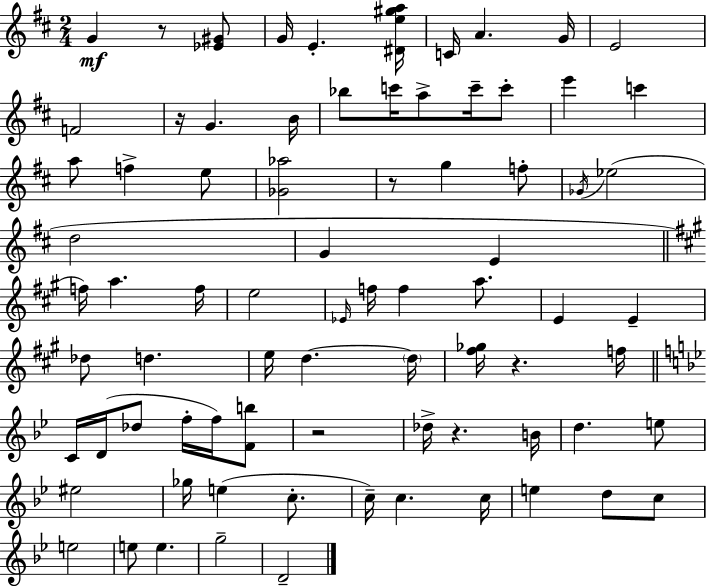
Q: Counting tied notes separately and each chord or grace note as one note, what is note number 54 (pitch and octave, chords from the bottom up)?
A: Db5